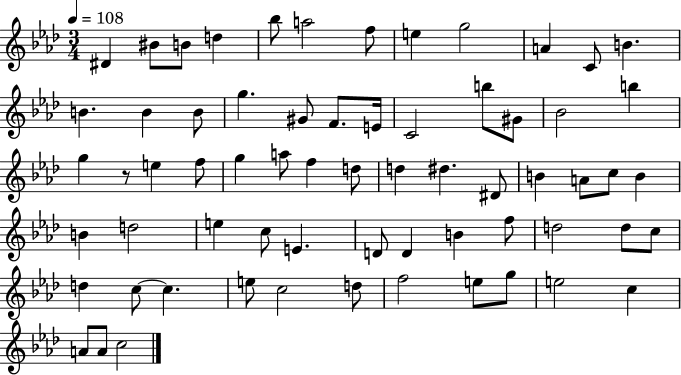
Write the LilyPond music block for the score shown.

{
  \clef treble
  \numericTimeSignature
  \time 3/4
  \key aes \major
  \tempo 4 = 108
  dis'4 bis'8 b'8 d''4 | bes''8 a''2 f''8 | e''4 g''2 | a'4 c'8 b'4. | \break b'4. b'4 b'8 | g''4. gis'8 f'8. e'16 | c'2 b''8 gis'8 | bes'2 b''4 | \break g''4 r8 e''4 f''8 | g''4 a''8 f''4 d''8 | d''4 dis''4. dis'8 | b'4 a'8 c''8 b'4 | \break b'4 d''2 | e''4 c''8 e'4. | d'8 d'4 b'4 f''8 | d''2 d''8 c''8 | \break d''4 c''8~ c''4. | e''8 c''2 d''8 | f''2 e''8 g''8 | e''2 c''4 | \break a'8 a'8 c''2 | \bar "|."
}